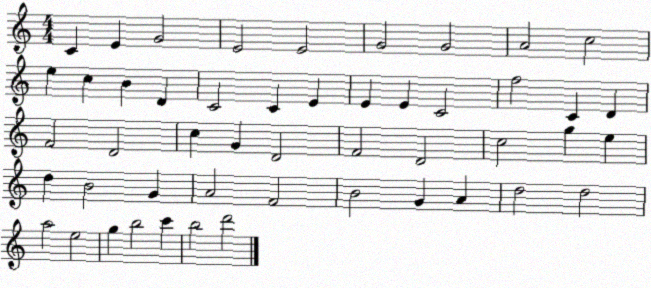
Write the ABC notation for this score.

X:1
T:
M:4/4
L:1/8
K:C
C2 E2 G4 | E4 E4 | G4 G4 | A4 c4 |
e2 c2 B2 D2 | C4 C2 E2 | E2 E2 C4 | f4 C2 D2 |
F4 D4 | c2 G2 D4 | F4 D4 | c4 g2 e2 |
d2 B4 G2 | A4 F4 | B4 G2 A2 | d4 d4 |
a4 e4 | g2 b4 c'2 | b4 d'4 |]